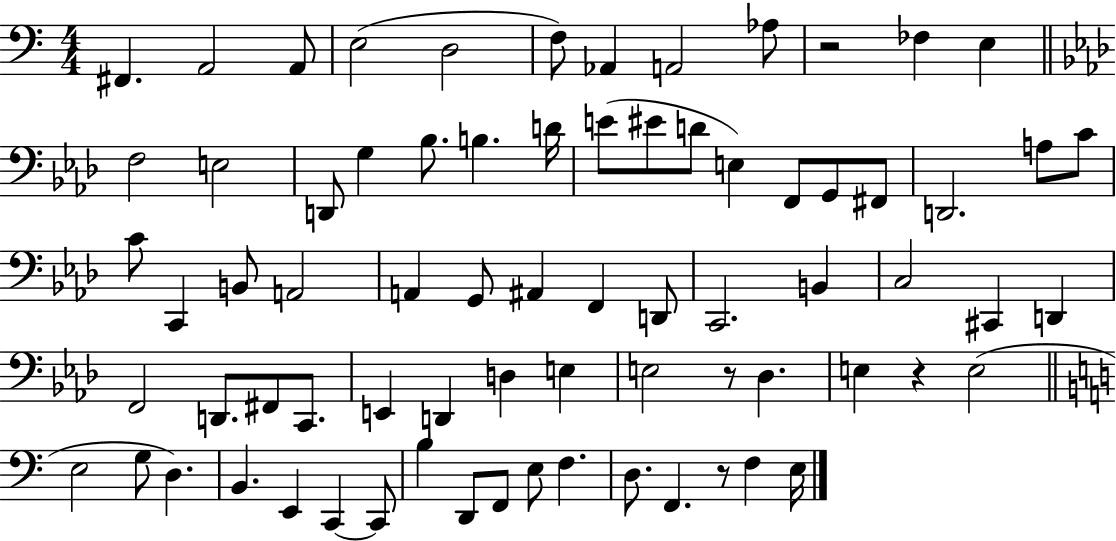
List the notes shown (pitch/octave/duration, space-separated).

F#2/q. A2/h A2/e E3/h D3/h F3/e Ab2/q A2/h Ab3/e R/h Fb3/q E3/q F3/h E3/h D2/e G3/q Bb3/e. B3/q. D4/s E4/e E#4/e D4/e E3/q F2/e G2/e F#2/e D2/h. A3/e C4/e C4/e C2/q B2/e A2/h A2/q G2/e A#2/q F2/q D2/e C2/h. B2/q C3/h C#2/q D2/q F2/h D2/e. F#2/e C2/e. E2/q D2/q D3/q E3/q E3/h R/e Db3/q. E3/q R/q E3/h E3/h G3/e D3/q. B2/q. E2/q C2/q C2/e B3/q D2/e F2/e E3/e F3/q. D3/e. F2/q. R/e F3/q E3/s